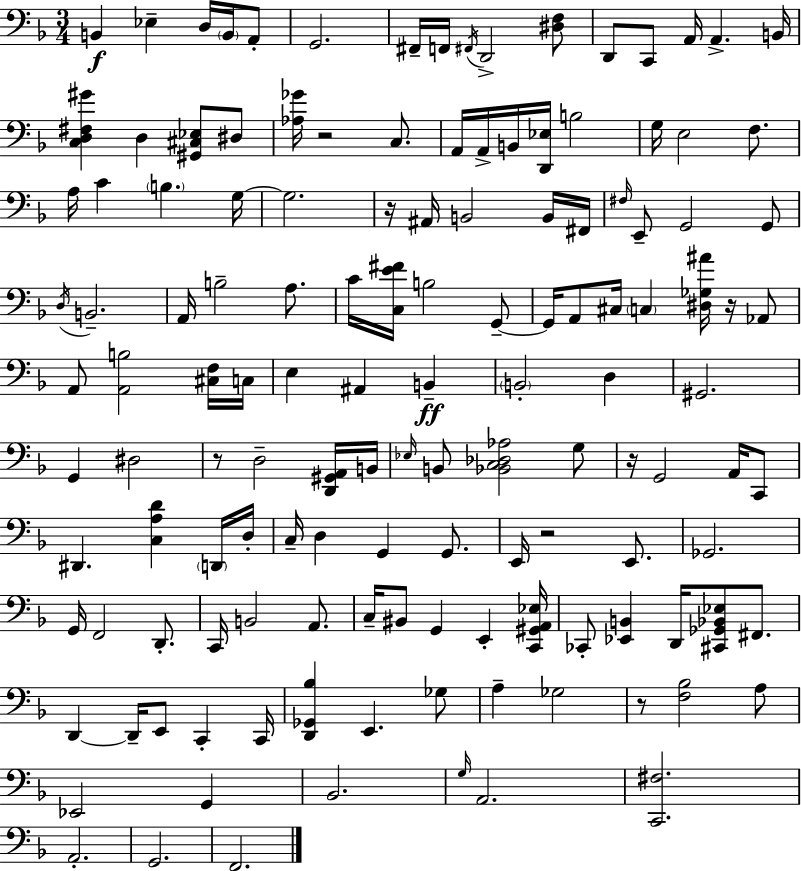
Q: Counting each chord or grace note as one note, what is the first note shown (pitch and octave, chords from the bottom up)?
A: B2